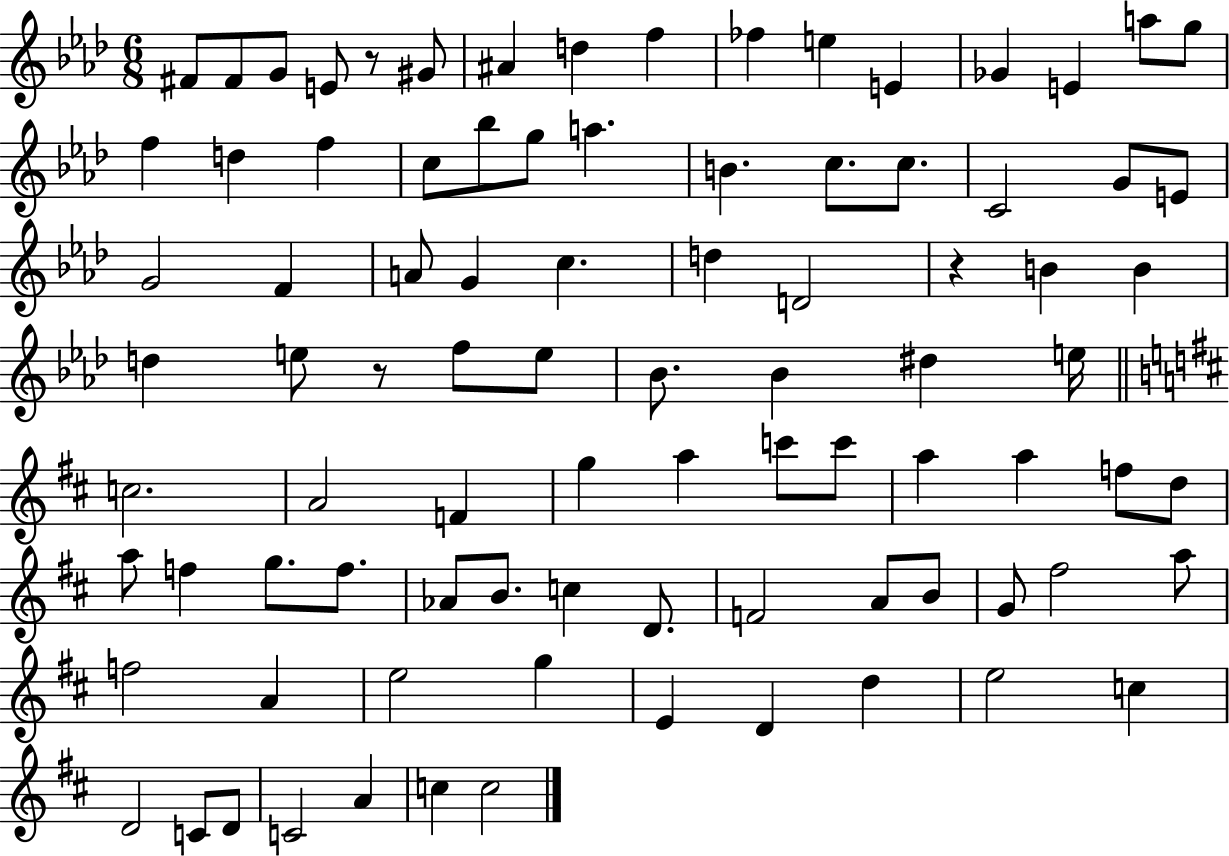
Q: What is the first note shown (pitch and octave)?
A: F#4